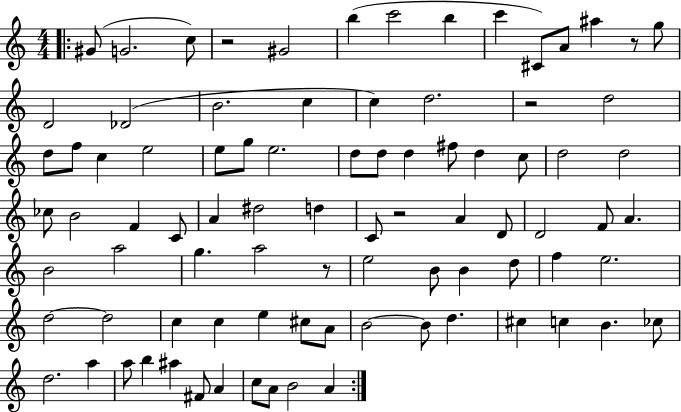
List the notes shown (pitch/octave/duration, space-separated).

G#4/e G4/h. C5/e R/h G#4/h B5/q C6/h B5/q C6/q C#4/e A4/e A#5/q R/e G5/e D4/h Db4/h B4/h. C5/q C5/q D5/h. R/h D5/h D5/e F5/e C5/q E5/h E5/e G5/e E5/h. D5/e D5/e D5/q F#5/e D5/q C5/e D5/h D5/h Cb5/e B4/h F4/q C4/e A4/q D#5/h D5/q C4/e R/h A4/q D4/e D4/h F4/e A4/q. B4/h A5/h G5/q. A5/h R/e E5/h B4/e B4/q D5/e F5/q E5/h. D5/h D5/h C5/q C5/q E5/q C#5/e A4/e B4/h B4/e D5/q. C#5/q C5/q B4/q. Cb5/e D5/h. A5/q A5/e B5/q A#5/q F#4/e A4/q C5/e A4/e B4/h A4/q